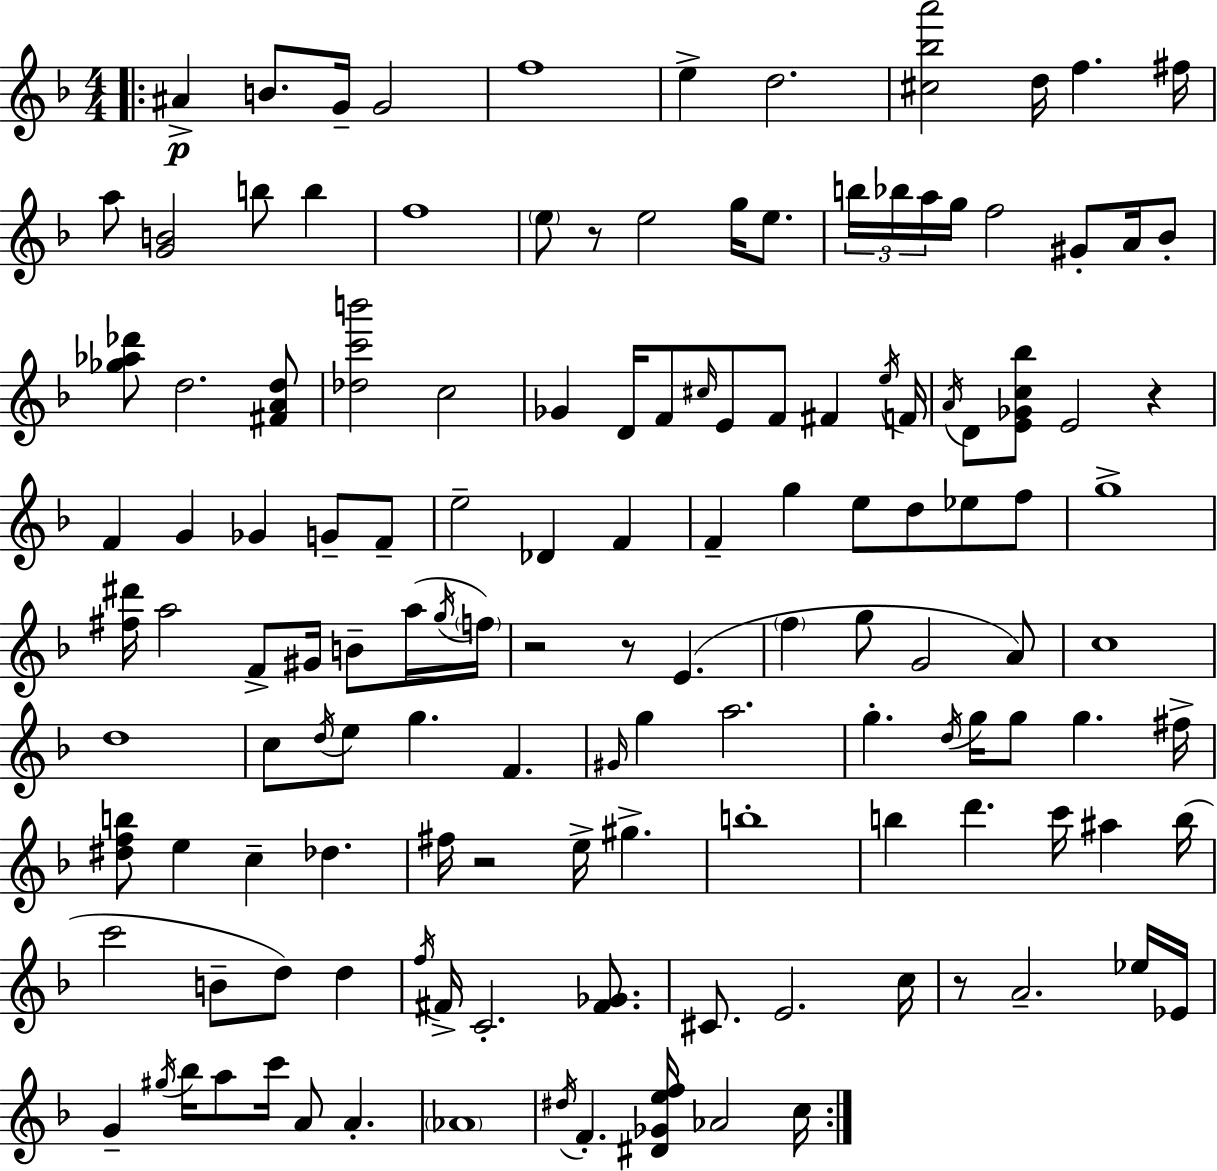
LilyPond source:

{
  \clef treble
  \numericTimeSignature
  \time 4/4
  \key f \major
  \repeat volta 2 { \bar ".|:" ais'4->\p b'8. g'16-- g'2 | f''1 | e''4-> d''2. | <cis'' bes'' a'''>2 d''16 f''4. fis''16 | \break a''8 <g' b'>2 b''8 b''4 | f''1 | \parenthesize e''8 r8 e''2 g''16 e''8. | \tuplet 3/2 { b''16 bes''16 a''16 } g''16 f''2 gis'8-. a'16 bes'8-. | \break <ges'' aes'' des'''>8 d''2. <fis' a' d''>8 | <des'' c''' b'''>2 c''2 | ges'4 d'16 f'8 \grace { cis''16 } e'8 f'8 fis'4 \acciaccatura { e''16 } f'16 | \acciaccatura { a'16 } d'8 <e' ges' c'' bes''>8 e'2 r4 | \break f'4 g'4 ges'4 g'8-- f'8-- | e''2-- des'4 f'4 | f'4-- g''4 e''8 d''8 ees''8 f''8 | g''1-> | \break <fis'' dis'''>16 a''2 f'8-> gis'16 b'8-- a''16( \acciaccatura { g''16 } \parenthesize f''16) | r2 r8 e'4.( | \parenthesize f''4 g''8 g'2 a'8) | c''1 | \break d''1 | c''8 \acciaccatura { d''16 } e''8 g''4. f'4. | \grace { gis'16 } g''4 a''2. | g''4.-. \acciaccatura { d''16 } g''16 g''8 g''4. fis''16-> | \break <dis'' f'' b''>8 e''4 c''4-- des''4. | fis''16 r2 e''16-> gis''4.-> | b''1-. | b''4 d'''4. c'''16 ais''4 b''16( | \break c'''2 b'8-- d''8) d''4 | \acciaccatura { f''16 } fis'16-> c'2.-. <fis' ges'>8. | cis'8. e'2. c''16 | r8 a'2.-- ees''16 ees'16 | \break g'4-- \acciaccatura { gis''16 } bes''16 a''8 c'''16 a'8 a'4.-. | \parenthesize aes'1 | \acciaccatura { dis''16 } f'4.-. <dis' ges' e'' f''>16 aes'2 c''16 | }
}